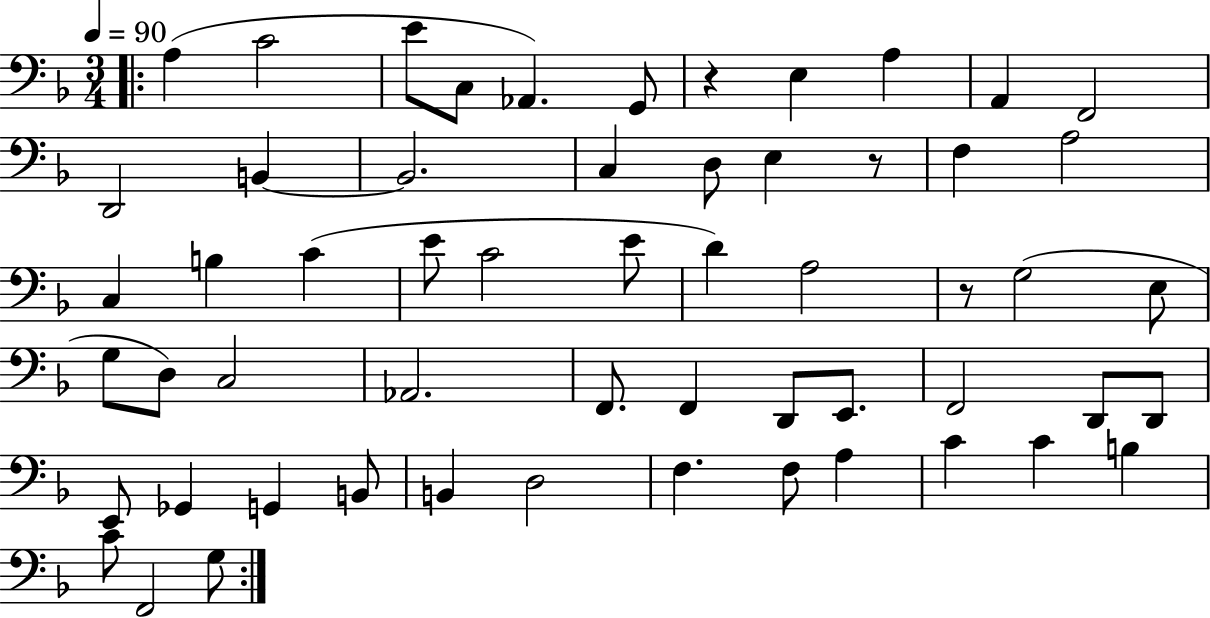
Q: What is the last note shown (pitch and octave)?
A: G3